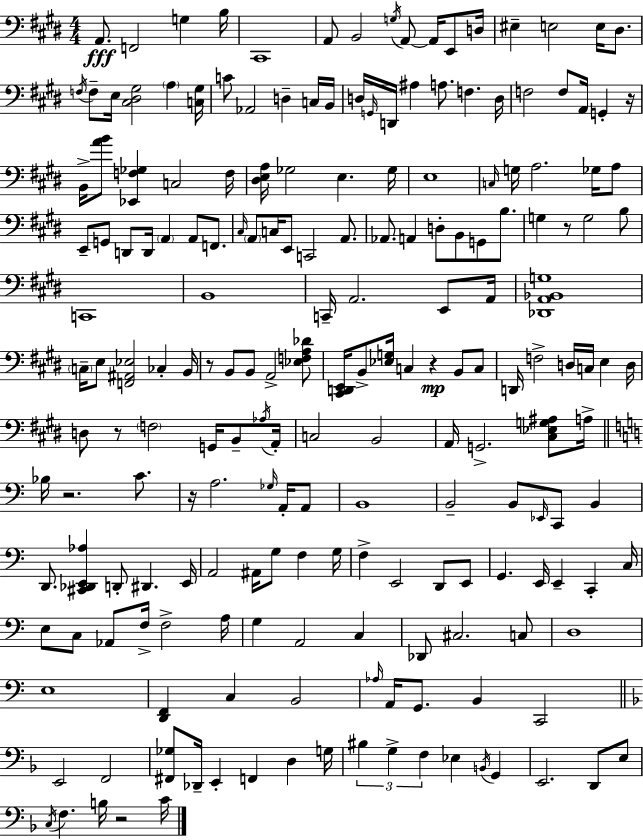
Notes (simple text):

A2/e. F2/h G3/q B3/s C#2/w A2/e B2/h {G3/s} A2/e A2/s E2/e D3/s E#3/q E3/h E3/s D#3/e. {F3/s} F3/e E3/s [C#3,D#3,G#3]/h A3/q [C3,G#3]/s C4/e Ab2/h D3/q C3/s B2/s D3/s {G2/s} D2/s A#3/q A3/e. F3/q. D3/s F3/h F3/e A2/s G2/q R/s B2/s [A4,B4]/e [Eb2,F3,Gb3]/q C3/h F3/s [D#3,E3,A3]/s Gb3/h E3/q. Gb3/s E3/w {C3/s} G3/s A3/h. Gb3/s A3/e E2/e G2/e D2/e D2/s A2/q A2/e F2/e. {C#3/s} A2/e C3/s E2/e C2/h A2/e. Ab2/e. A2/q D3/e B2/e G2/e B3/e. G3/q R/e G3/h B3/e C2/w B2/w C2/s A2/h. E2/e A2/s [Db2,A2,Bb2,G3]/w C3/s E3/e [F2,A#2,Eb3]/h Cb3/q B2/s R/e B2/e B2/e A2/h [Eb3,F3,A3,Db4]/e [C#2,D2,E2]/s B2/e [Eb3,G3]/s C3/q R/q B2/e C3/e D2/s F3/h D3/s C3/s E3/q D3/s D3/e R/e F3/h G2/s B2/e {Ab3/s} A2/s C3/h B2/h A2/s G2/h. [C#3,Eb3,G3,A#3]/e A3/s Bb3/s R/h. C4/e. R/s A3/h. {Gb3/s} A2/s A2/e B2/w B2/h B2/e {Eb2/s} C2/e B2/q D2/e. [C#2,Db2,E2,Ab3]/q D2/e D#2/q. E2/s A2/h A#2/s G3/e F3/q G3/s F3/q E2/h D2/e E2/e G2/q. E2/s E2/q C2/q C3/s E3/e C3/e Ab2/e F3/s F3/h A3/s G3/q A2/h C3/q Db2/e C#3/h. C3/e D3/w E3/w [D2,F2]/q C3/q B2/h {Ab3/s} A2/s G2/e. B2/q C2/h E2/h F2/h [F#2,Gb3]/e Db2/s E2/q F2/q D3/q G3/s 3(B#3/q G3/q F3/q) Eb3/q {B2/s} G2/q E2/h. D2/e E3/e {C3/s} F3/q. B3/s R/h C4/s